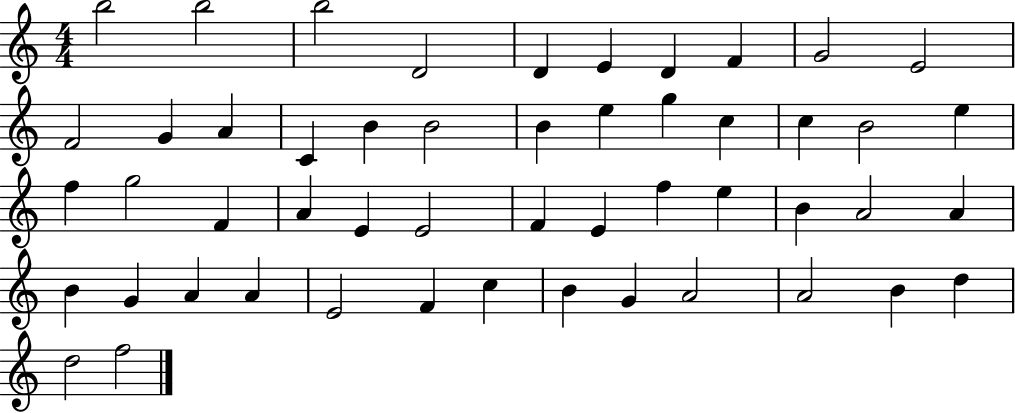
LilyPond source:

{
  \clef treble
  \numericTimeSignature
  \time 4/4
  \key c \major
  b''2 b''2 | b''2 d'2 | d'4 e'4 d'4 f'4 | g'2 e'2 | \break f'2 g'4 a'4 | c'4 b'4 b'2 | b'4 e''4 g''4 c''4 | c''4 b'2 e''4 | \break f''4 g''2 f'4 | a'4 e'4 e'2 | f'4 e'4 f''4 e''4 | b'4 a'2 a'4 | \break b'4 g'4 a'4 a'4 | e'2 f'4 c''4 | b'4 g'4 a'2 | a'2 b'4 d''4 | \break d''2 f''2 | \bar "|."
}